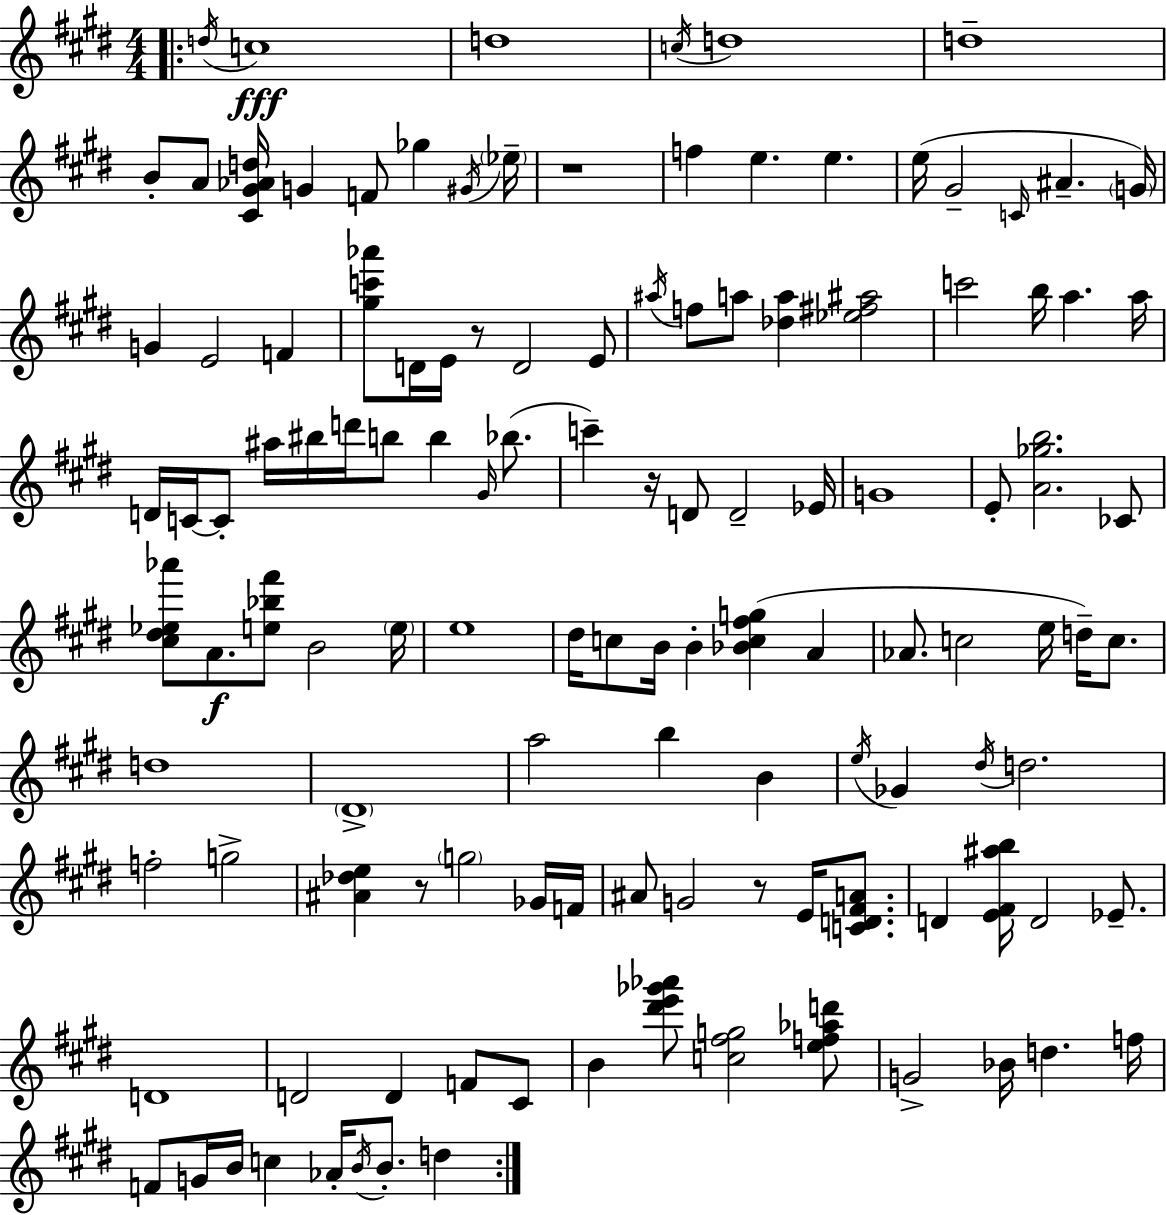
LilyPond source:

{
  \clef treble
  \numericTimeSignature
  \time 4/4
  \key e \major
  \repeat volta 2 { \bar ".|:" \acciaccatura { d''16 }\fff c''1 | d''1 | \acciaccatura { c''16 } d''1 | d''1-- | \break b'8-. a'8 <cis' gis' aes' d''>16 g'4 f'8 ges''4 \acciaccatura { gis'16 } \parenthesize ees''16-- | r1 | f''4 e''4. e''4. | e''16( gis'2-- \grace { c'16 } ais'4.-- \parenthesize g'16) | \break g'4 e'2 f'4 | <gis'' c''' aes'''>8 d'16 e'16 r8 d'2 e'8 | \acciaccatura { ais''16 } f''8 a''8 <des'' a''>4 <ees'' fis'' ais''>2 | c'''2 b''16 a''4. a''16 | \break d'16 c'16~ c'8-. ais''16 bis''16 d'''16 b''8 b''4 \grace { gis'16 }( bes''8. | c'''4--) r16 d'8 d'2-- ees'16 | g'1 | e'8-. <a' ges'' b''>2. ces'8 | \break <cis'' dis'' ees'' aes'''>8 a'8.\f <e'' bes'' fis'''>8 b'2 \parenthesize e''16 | e''1 | dis''16 c''8 b'16 b'4-. <bes' c'' fis'' g''>4( a'4 | aes'8. c''2 e''16 d''16--) c''8. | \break d''1 | \parenthesize dis'1-> | a''2 b''4 b'4 | \acciaccatura { e''16 } ges'4 \acciaccatura { dis''16 } d''2. | \break f''2-. g''2-> | <ais' des'' e''>4 r8 \parenthesize g''2 ges'16 f'16 | ais'8 g'2 r8 e'16 <c' d' fis' a'>8. | d'4 <e' fis' ais'' b''>16 d'2 ees'8.-- | \break d'1 | d'2 d'4 f'8 cis'8 | b'4 <dis''' e''' ges''' aes'''>8 <c'' fis'' g''>2 <e'' f'' aes'' d'''>8 | g'2-> bes'16 d''4. f''16 | \break f'8 g'16 b'16 c''4 aes'16-. \acciaccatura { b'16 } b'8.-. d''4 | }
}